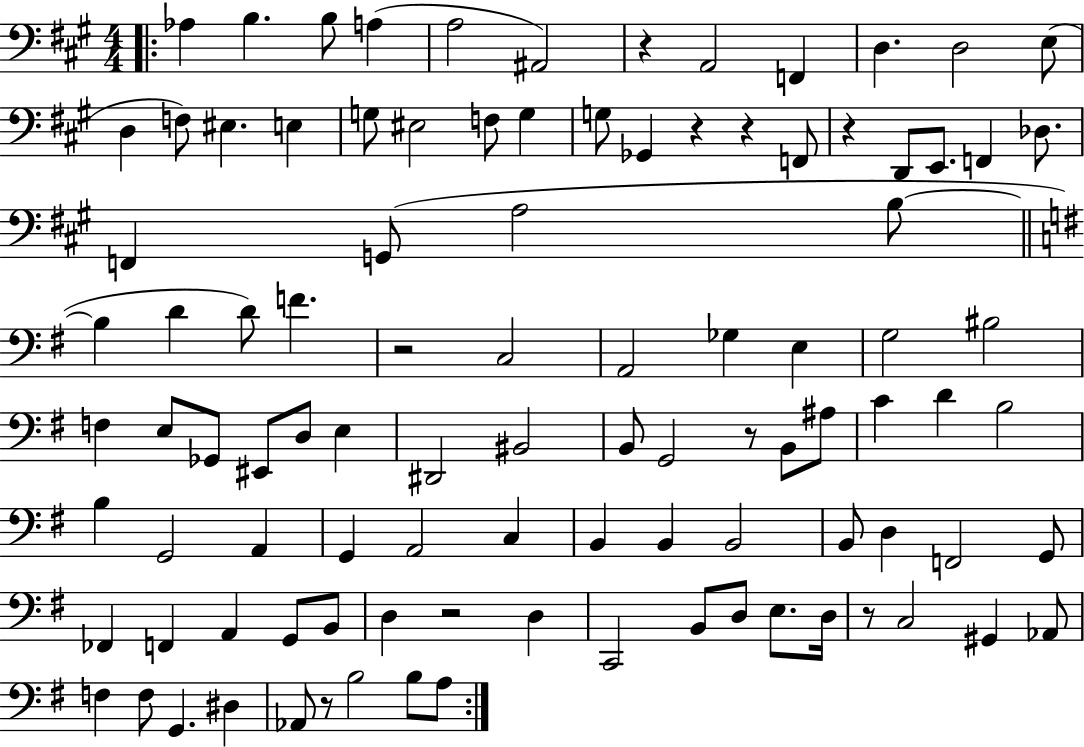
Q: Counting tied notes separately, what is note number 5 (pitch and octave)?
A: A3